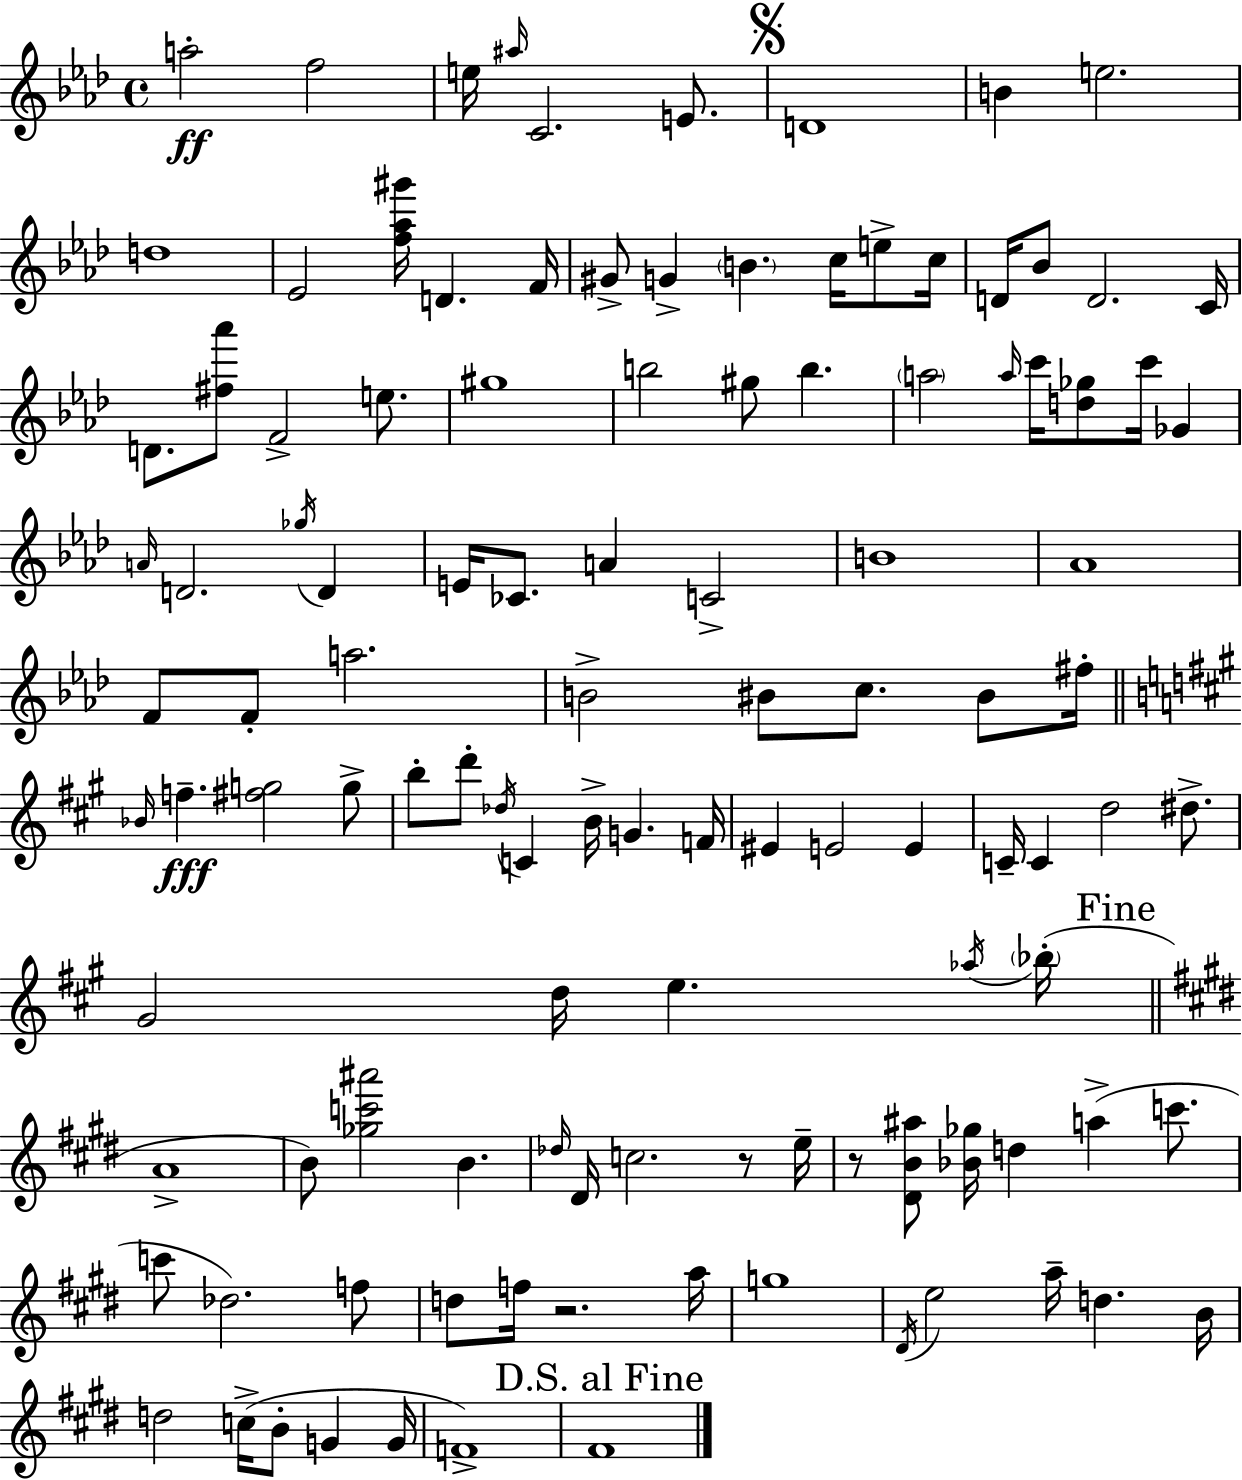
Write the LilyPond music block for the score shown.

{
  \clef treble
  \time 4/4
  \defaultTimeSignature
  \key aes \major
  a''2-.\ff f''2 | e''16 \grace { ais''16 } c'2. e'8. | \mark \markup { \musicglyph "scripts.segno" } d'1 | b'4 e''2. | \break d''1 | ees'2 <f'' aes'' gis'''>16 d'4. f'16 | gis'8-> g'4-> \parenthesize b'4. c''16 e''8-> c''16 | d'16 bes'8 d'2. c'16 | \break d'8. <fis'' aes'''>8 f'2-> e''8. | gis''1 | b''2 gis''8 b''4. | \parenthesize a''2 \grace { a''16 } c'''16 <d'' ges''>8 c'''16 ges'4 | \break \grace { a'16 } d'2. \acciaccatura { ges''16 } d'4 | e'16 ces'8. a'4 c'2-> | b'1 | aes'1 | \break f'8 f'8-. a''2. | b'2-> bis'8 c''8. bis'8 fis''16-. | \bar "||" \break \key a \major \grace { bes'16 } f''4.--\fff <fis'' g''>2 g''8-> | b''8-. d'''8-. \acciaccatura { des''16 } c'4 b'16-> g'4. f'16 | eis'4 e'2 e'4 | c'16-- c'4 d''2 dis''8.-> | \break gis'2 d''16 e''4. \acciaccatura { aes''16 }( \parenthesize bes''16-. | \once \override Score.RehearsalMark.break-visibility = #begin-of-line-invisible \once \override Score.RehearsalMark.self-alignment-X = #RIGHT \mark "Fine" \bar "||" \break \key e \major a'1-> | b'8) <ges'' c''' ais'''>2 b'4. | \grace { des''16 } dis'16 c''2. r8 e''16-- | r8 <dis' b' ais''>8 <bes' ges''>16 d''4 a''4->( c'''8. | \break c'''8 des''2.) f''8 | d''8 f''16 r2. a''16 | g''1 | \acciaccatura { dis'16 } e''2 a''16-- d''4. b'16 | \break d''2 c''16->( b'8-. g'4 g'16 | f'1->) | fis'1 | \once \override Score.RehearsalMark.break-visibility = #begin-of-line-invisible \once \override Score.RehearsalMark.self-alignment-X = #RIGHT \mark "D.S. al Fine" \bar "|."
}